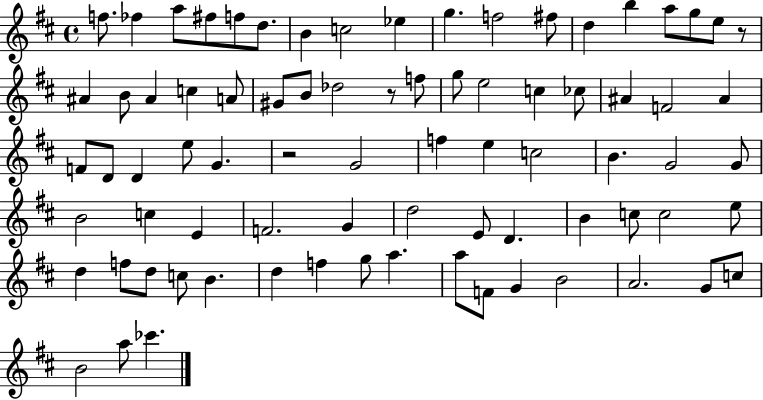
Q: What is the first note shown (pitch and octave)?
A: F5